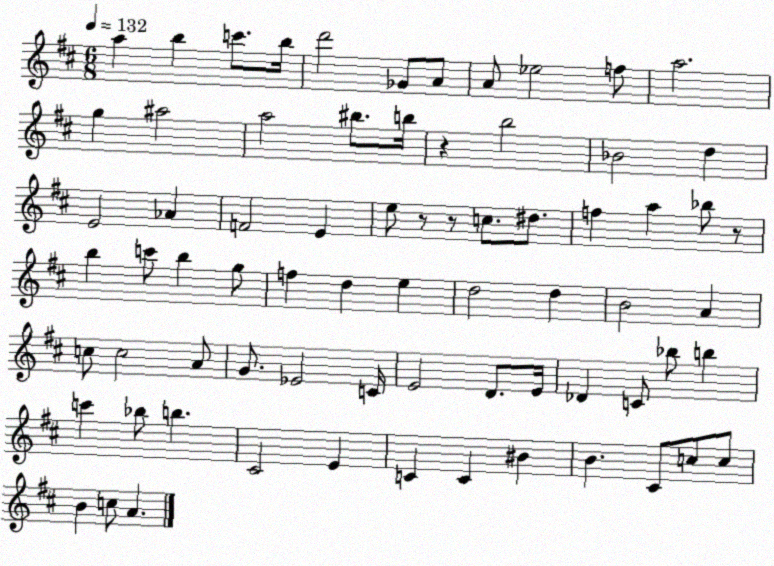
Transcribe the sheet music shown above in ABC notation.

X:1
T:
M:6/8
L:1/8
Q:1/4=132
K:D
a2 b2 =c'3/2 b/2 | d'4 _G A | A _e4 =f | a6 |
g2 ^a4 | a4 ^b3/2 =b/2 | z2 b4 | _B4 d2 |
E4 _A2 | =F4 E2 | e z z =c3/2 ^d3/2 | =f2 a2 _b z |
b2 =c' b2 g | =f2 d2 e2 | d4 d2 | B4 A2 |
=c =c4 A | G3/2 _E4 =C/2 | E4 D3/2 E/2 | _D2 =C _b =b2 |
=c'2 _b =b3 | C4 E2 | =C2 =C2 ^B2 | B3 C =c =c |
B2 =c A3 |]